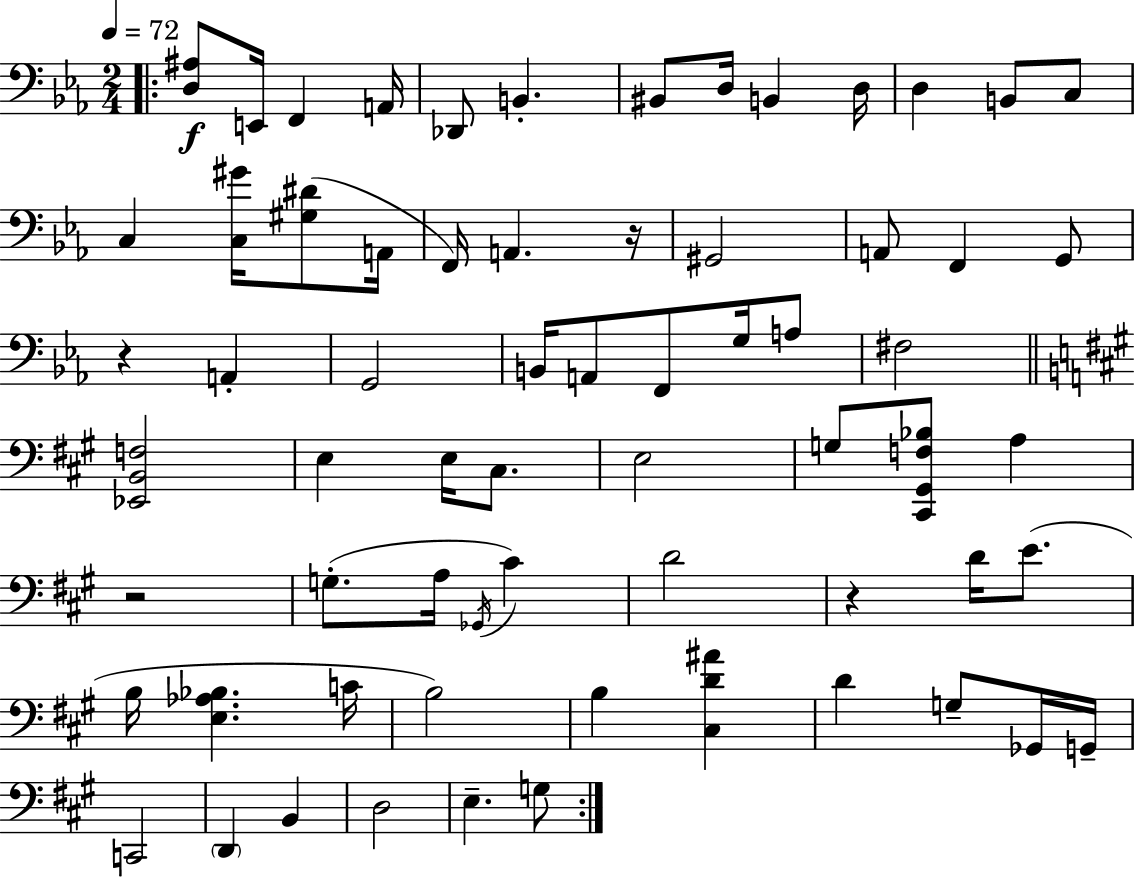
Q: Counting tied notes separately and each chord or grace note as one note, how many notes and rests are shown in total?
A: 66